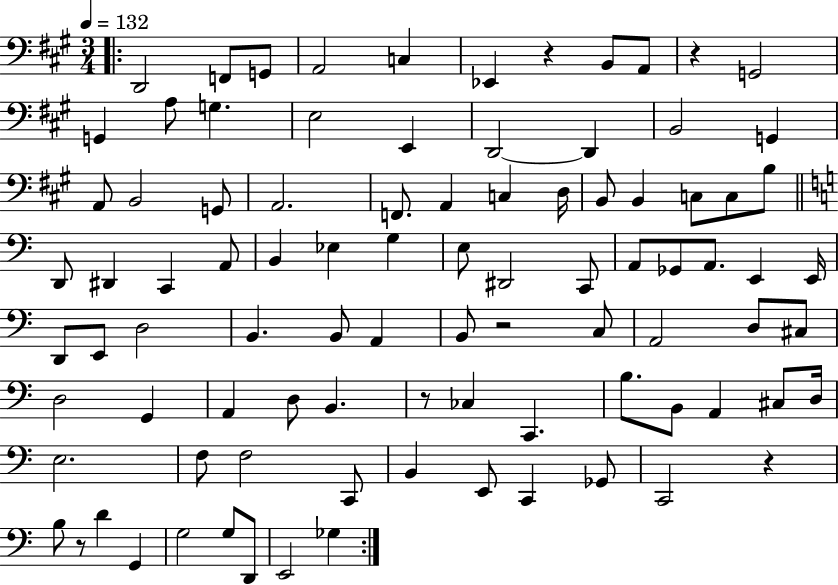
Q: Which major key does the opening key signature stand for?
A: A major